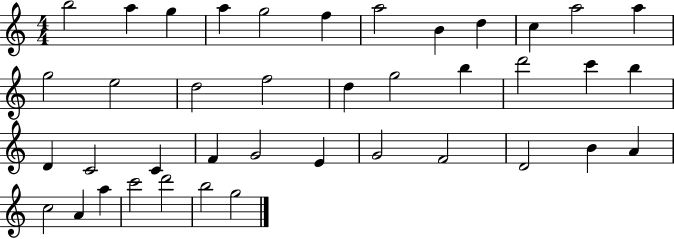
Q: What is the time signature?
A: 4/4